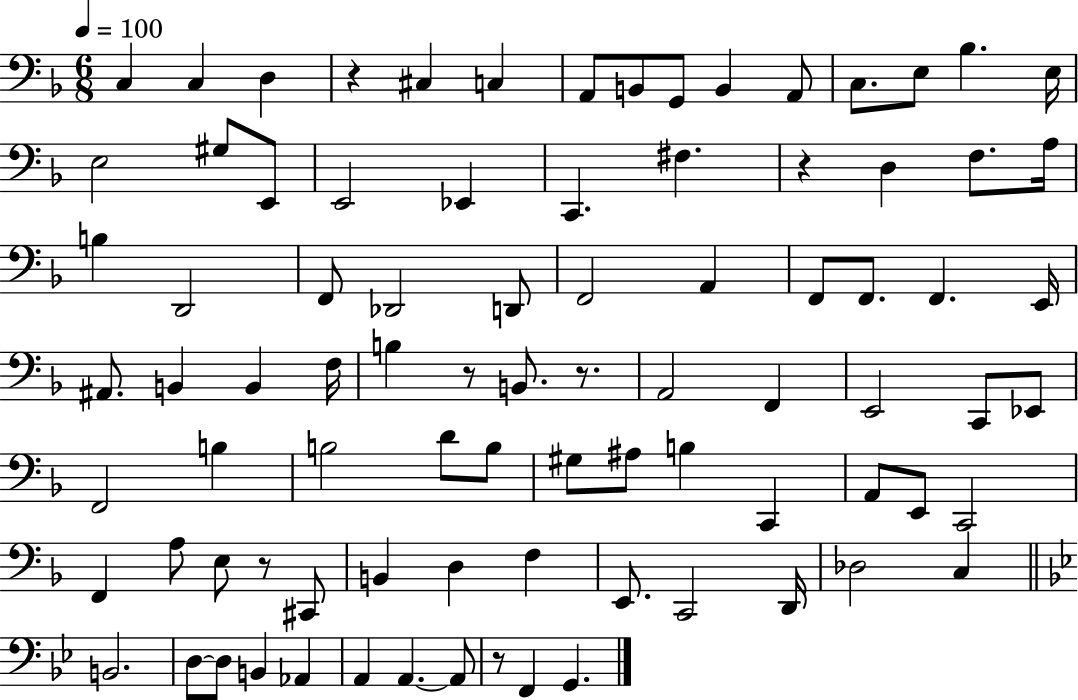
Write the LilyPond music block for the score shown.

{
  \clef bass
  \numericTimeSignature
  \time 6/8
  \key f \major
  \tempo 4 = 100
  c4 c4 d4 | r4 cis4 c4 | a,8 b,8 g,8 b,4 a,8 | c8. e8 bes4. e16 | \break e2 gis8 e,8 | e,2 ees,4 | c,4. fis4. | r4 d4 f8. a16 | \break b4 d,2 | f,8 des,2 d,8 | f,2 a,4 | f,8 f,8. f,4. e,16 | \break ais,8. b,4 b,4 f16 | b4 r8 b,8. r8. | a,2 f,4 | e,2 c,8 ees,8 | \break f,2 b4 | b2 d'8 b8 | gis8 ais8 b4 c,4 | a,8 e,8 c,2 | \break f,4 a8 e8 r8 cis,8 | b,4 d4 f4 | e,8. c,2 d,16 | des2 c4 | \break \bar "||" \break \key bes \major b,2. | d8~ d8 b,4 aes,4 | a,4 a,4.~ a,8 | r8 f,4 g,4. | \break \bar "|."
}